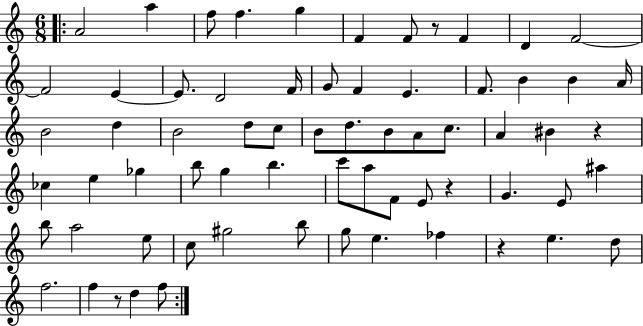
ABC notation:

X:1
T:
M:6/8
L:1/8
K:C
|: A4 a2 | f f3 g2 | F2 F z F2 | D2 F4- |
F4 E2- | E3/2 D4 F/2 | G F2 E3 | F3/2 B2 B2 A/2 |
B4 d2 | B4 d c | B d3/2 B A c3/2 | A2 ^B2 z2 |
_c2 e2 _g2 | b g2 b3 | c' a F E z2 | G3 E ^a2 |
b a4 e | c ^g4 b | g e3 _f2 | z2 e3 d |
f6 | f2 z d2 f :|